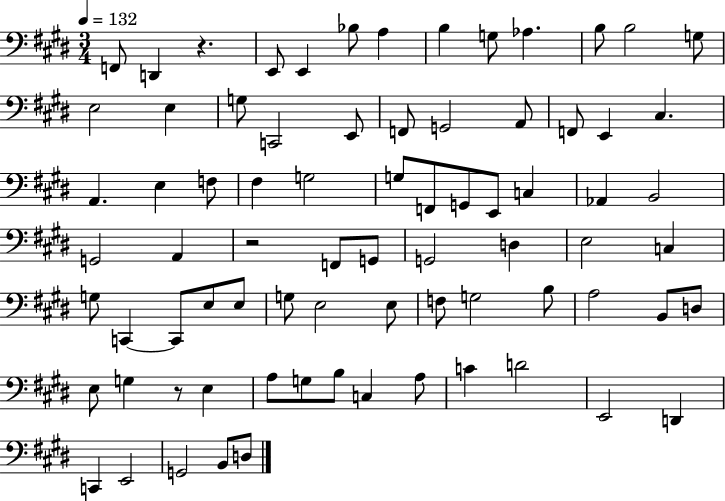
F2/e D2/q R/q. E2/e E2/q Bb3/e A3/q B3/q G3/e Ab3/q. B3/e B3/h G3/e E3/h E3/q G3/e C2/h E2/e F2/e G2/h A2/e F2/e E2/q C#3/q. A2/q. E3/q F3/e F#3/q G3/h G3/e F2/e G2/e E2/e C3/q Ab2/q B2/h G2/h A2/q R/h F2/e G2/e G2/h D3/q E3/h C3/q G3/e C2/q C2/e E3/e E3/e G3/e E3/h E3/e F3/e G3/h B3/e A3/h B2/e D3/e E3/e G3/q R/e E3/q A3/e G3/e B3/e C3/q A3/e C4/q D4/h E2/h D2/q C2/q E2/h G2/h B2/e D3/e